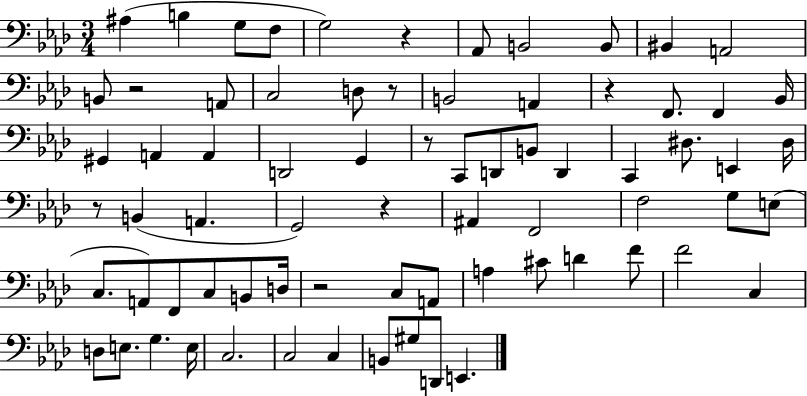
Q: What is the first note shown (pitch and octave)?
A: A#3